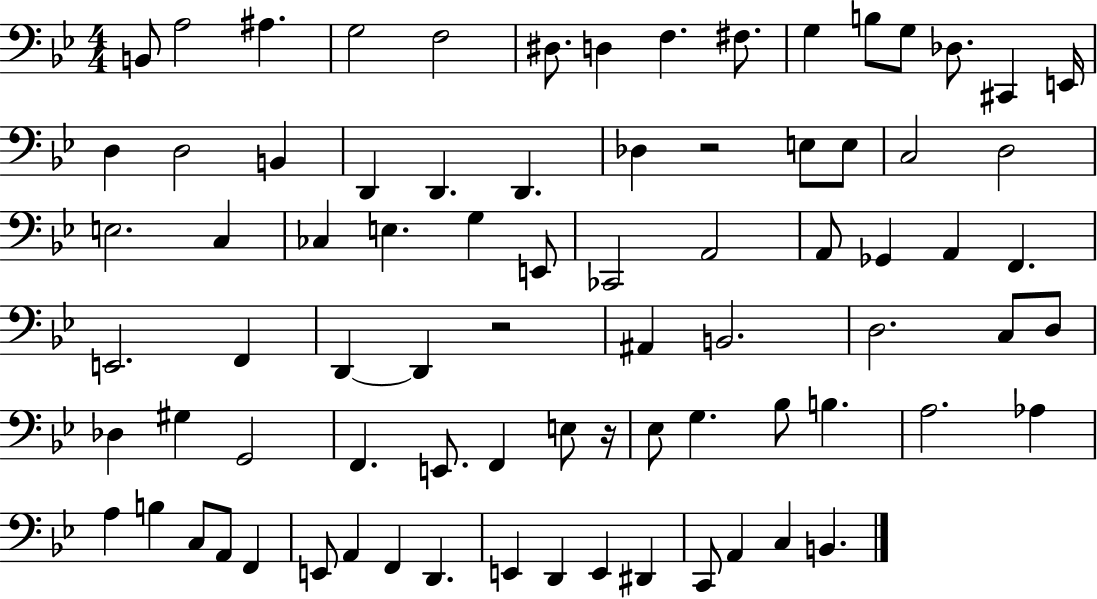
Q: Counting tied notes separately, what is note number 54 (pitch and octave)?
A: E3